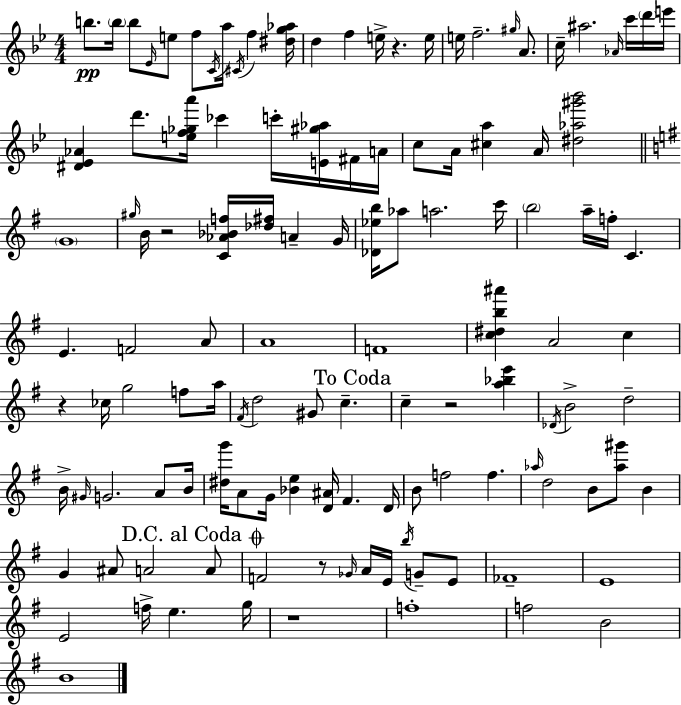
{
  \clef treble
  \numericTimeSignature
  \time 4/4
  \key g \minor
  b''8.\pp \parenthesize b''16 b''8 \grace { ees'16 } e''8 f''8 \acciaccatura { c'16 } a''16 \acciaccatura { cis'16 } f''4 <dis'' g'' aes''>16 | d''4 f''4 e''16-> r4. e''16 | e''16 f''2.-- \grace { gis''16 } a'8. | c''16-- ais''2. \grace { aes'16 } c'''16 \parenthesize d'''16 e'''16 | \break <dis' ees' aes'>4 d'''8. <e'' f'' ges'' a'''>16 ces'''4 c'''16-. <e' gis'' aes''>16 fis'16 a'16 | c''8 a'16 <cis'' a''>4 a'16 <dis'' aes'' gis''' bes'''>2 | \bar "||" \break \key g \major \parenthesize g'1 | \grace { gis''16 } b'16 r2 <c' aes' bes' f''>16 <des'' fis''>16 a'4-- g'16 | <des' ees'' b''>16 aes''8 a''2. c'''16 | \parenthesize b''2 a''16-- f''16-. c'4. | \break e'4. f'2 a'8 | a'1 | f'1 | <c'' dis'' b'' ais'''>4 a'2 c''4 | \break r4 ces''16 g''2 f''8 a''16 | \acciaccatura { fis'16 } d''2 gis'8 c''4.-- | \once \override Score.RehearsalMark.break-visibility = #begin-of-line-invisible \once \override Score.RehearsalMark.self-alignment-X = #RIGHT \mark "To Coda" c''4-- r2 <a'' bes'' e'''>4 | \acciaccatura { des'16 } b'2-> d''2-- | \break b'16-> \grace { gis'16 } g'2. a'8 b'16 | <dis'' g'''>16 a'8 g'16 <bes' e''>4 <d' ais'>16 fis'4. d'16 | b'8 f''2 f''4. | \grace { aes''16 } d''2 b'8 <aes'' gis'''>8 b'4 | \break g'4 ais'8 a'2 a'8 | \once \override Score.RehearsalMark.break-visibility = #begin-of-line-invisible \once \override Score.RehearsalMark.self-alignment-X = #RIGHT \mark "D.C. al Coda" <>^\markup { \musicglyph "scripts.coda" } f'2 r8 \grace { ges'16 } a'16 e'16 \acciaccatura { b''16 } g'8-- e'8 | fes'1-- | e'1 | \break e'2 f''16-> e''4. g''16 | r1 | f''1-. | f''2 b'2 | \break b'1 | \bar "|."
}